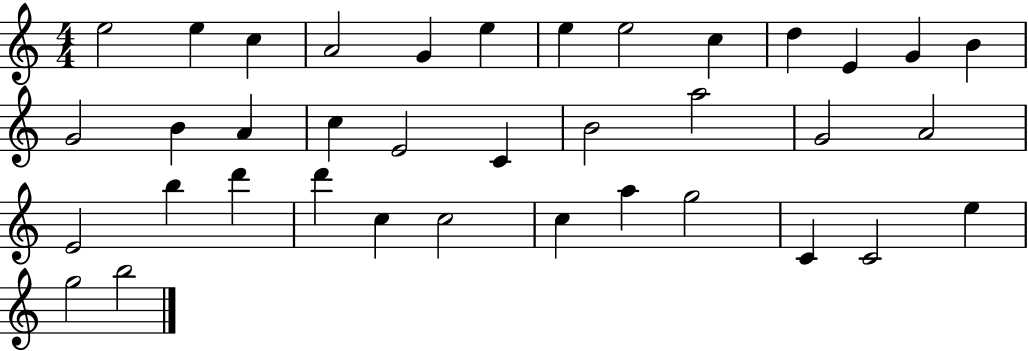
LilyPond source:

{
  \clef treble
  \numericTimeSignature
  \time 4/4
  \key c \major
  e''2 e''4 c''4 | a'2 g'4 e''4 | e''4 e''2 c''4 | d''4 e'4 g'4 b'4 | \break g'2 b'4 a'4 | c''4 e'2 c'4 | b'2 a''2 | g'2 a'2 | \break e'2 b''4 d'''4 | d'''4 c''4 c''2 | c''4 a''4 g''2 | c'4 c'2 e''4 | \break g''2 b''2 | \bar "|."
}